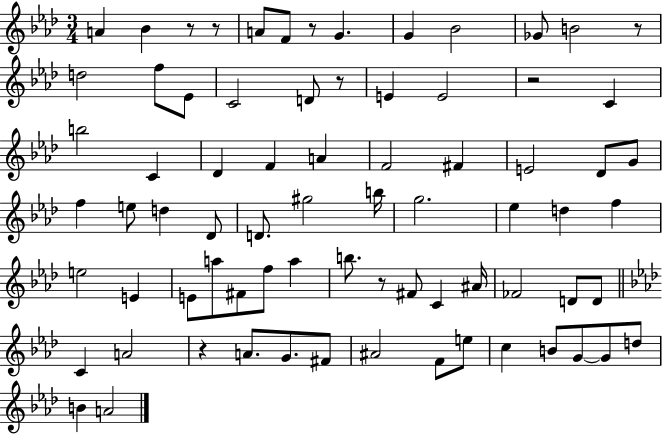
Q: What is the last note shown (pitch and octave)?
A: A4